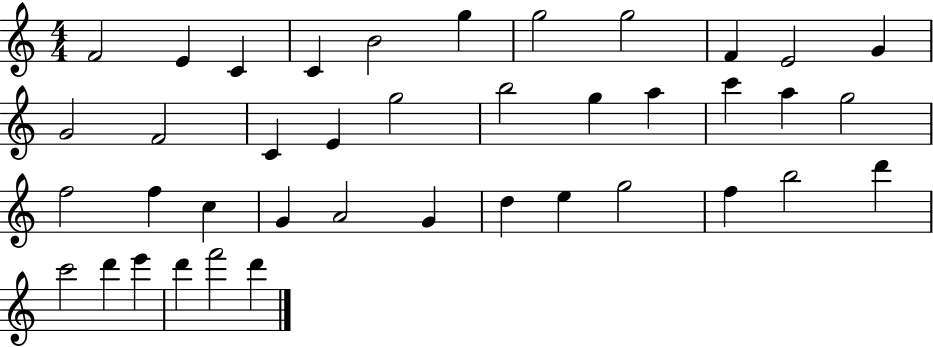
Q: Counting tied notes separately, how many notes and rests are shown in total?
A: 40